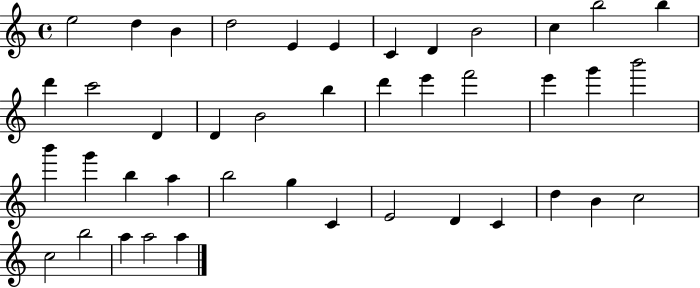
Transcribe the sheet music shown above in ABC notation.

X:1
T:
M:C
L:1/8
K:C
e4 d2 B2 | d4 E2 E2 | C2 D2 B4 | c2 b4 b2 |
d'2 c'4 D2 | D2 B4 b2 | d'2 e'2 f'4 | e'2 g'2 b'4 |
b'2 g'2 b2 a2 | b4 g2 C2 | E4 D2 C2 | d2 B2 c4 |
c4 b4 | a2 a4 a2 |]